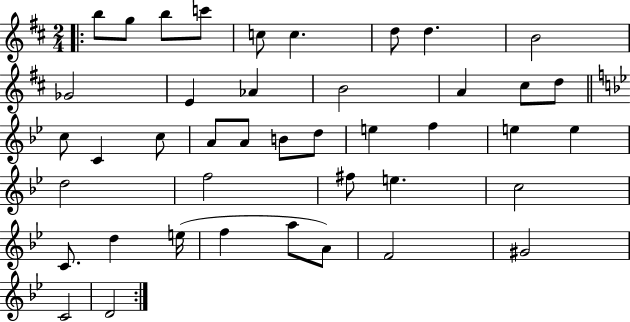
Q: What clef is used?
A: treble